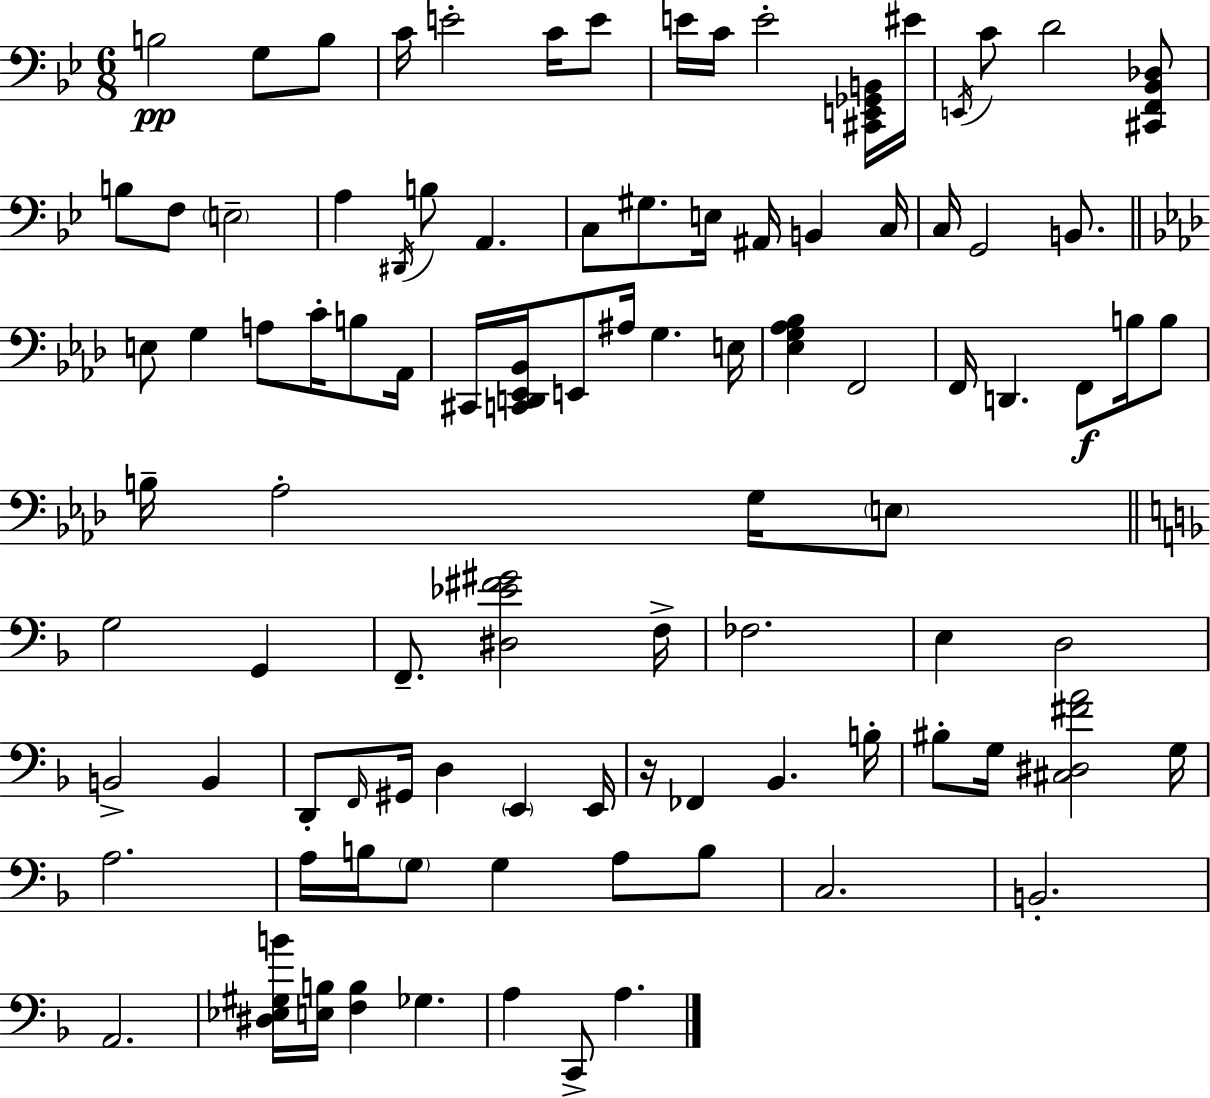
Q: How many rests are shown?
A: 1